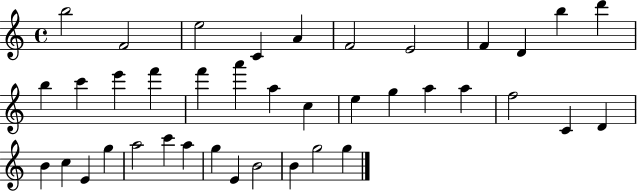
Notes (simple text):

B5/h F4/h E5/h C4/q A4/q F4/h E4/h F4/q D4/q B5/q D6/q B5/q C6/q E6/q F6/q F6/q A6/q A5/q C5/q E5/q G5/q A5/q A5/q F5/h C4/q D4/q B4/q C5/q E4/q G5/q A5/h C6/q A5/q G5/q E4/q B4/h B4/q G5/h G5/q